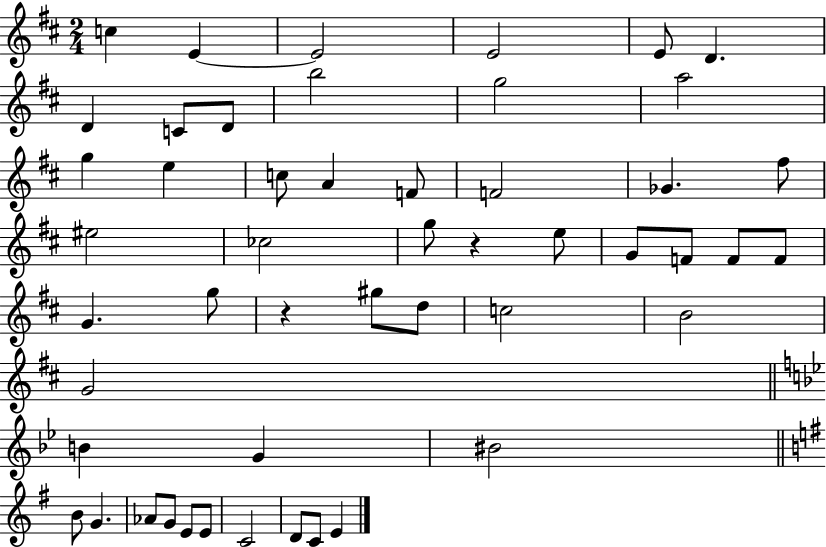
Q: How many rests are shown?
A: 2